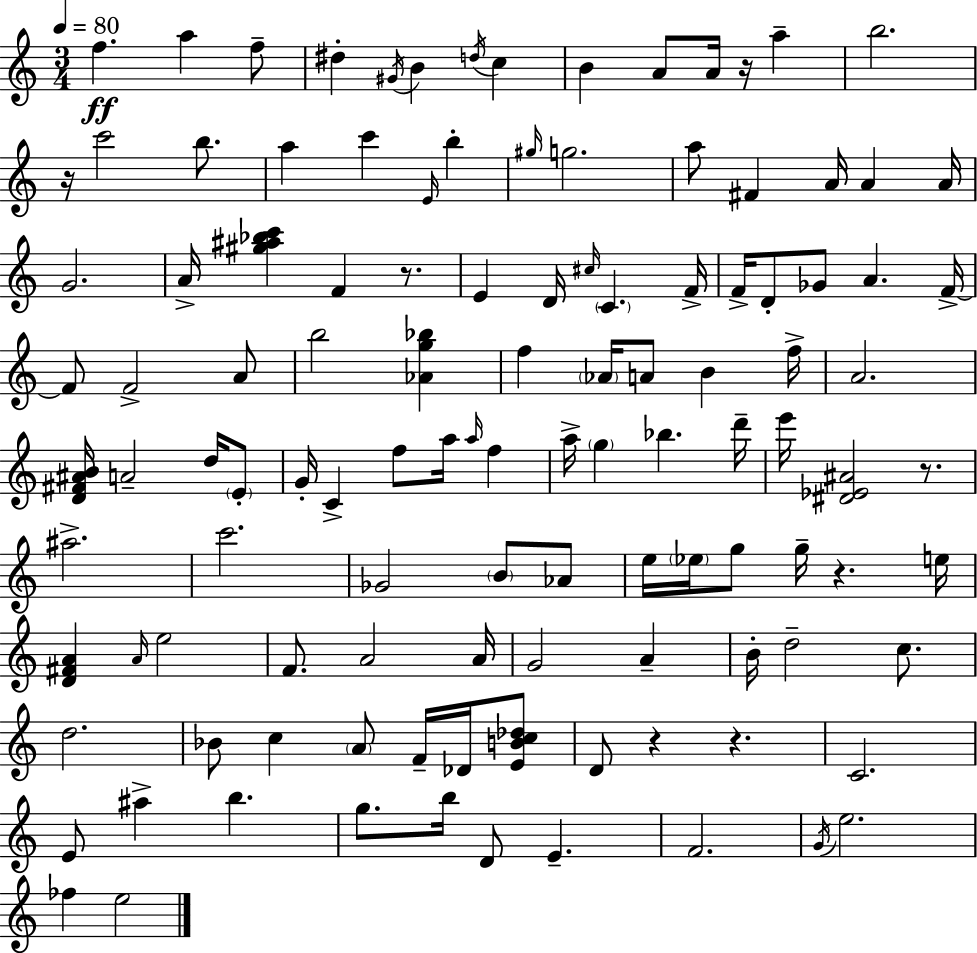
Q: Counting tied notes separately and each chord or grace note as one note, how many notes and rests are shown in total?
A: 116